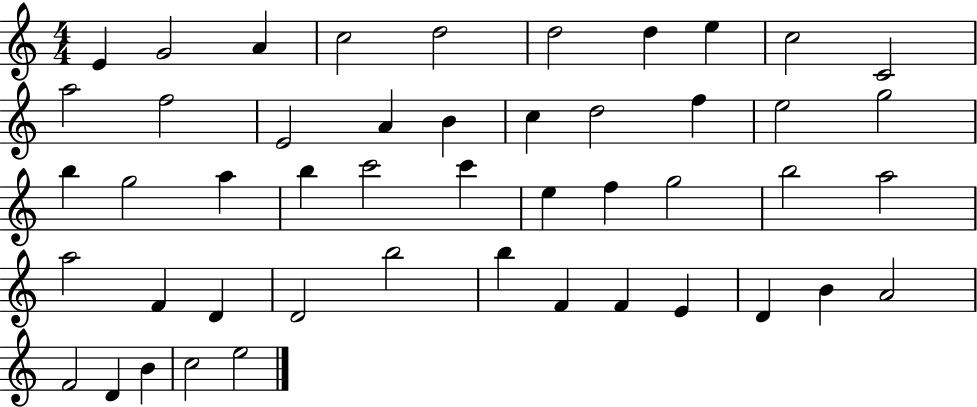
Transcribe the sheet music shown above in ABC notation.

X:1
T:
M:4/4
L:1/8
K:C
E2 G4 A2 | c4 d4 | d4 d2 e2 | c4 C4 |
a4 f4 | E4 A2 B2 | c2 d4 f2 | e4 g4 |
b2 g4 a2 | b2 c'4 c'2 | e2 f2 g4 | b4 a4 |
a4 F2 D2 | D4 b4 | b2 F2 F2 E2 | D2 B2 A4 |
F4 D2 B2 | c4 e4 |]